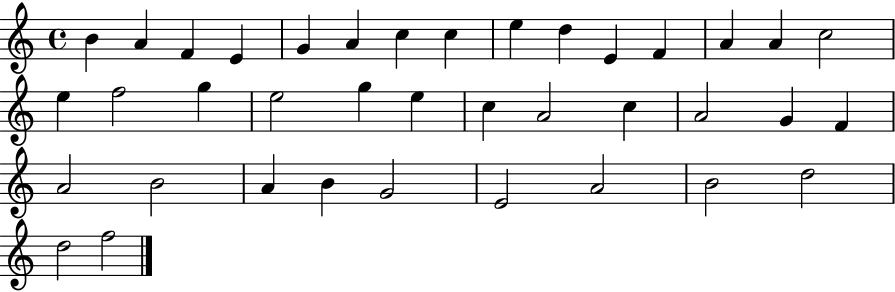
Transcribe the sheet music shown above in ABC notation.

X:1
T:
M:C
L:1/8
K:C
B2 A2 F2 E2 | G2 A2 c2 c2 | e2 d2 E2 F2 | A2 A2 c4 |
e2 f4 g2 | e4 g2 e2 | c2 A4 c2 | A4 G2 F2 |
A4 B4 | A2 B2 G4 | E4 A4 | B4 d4 |
d4 f4 |]